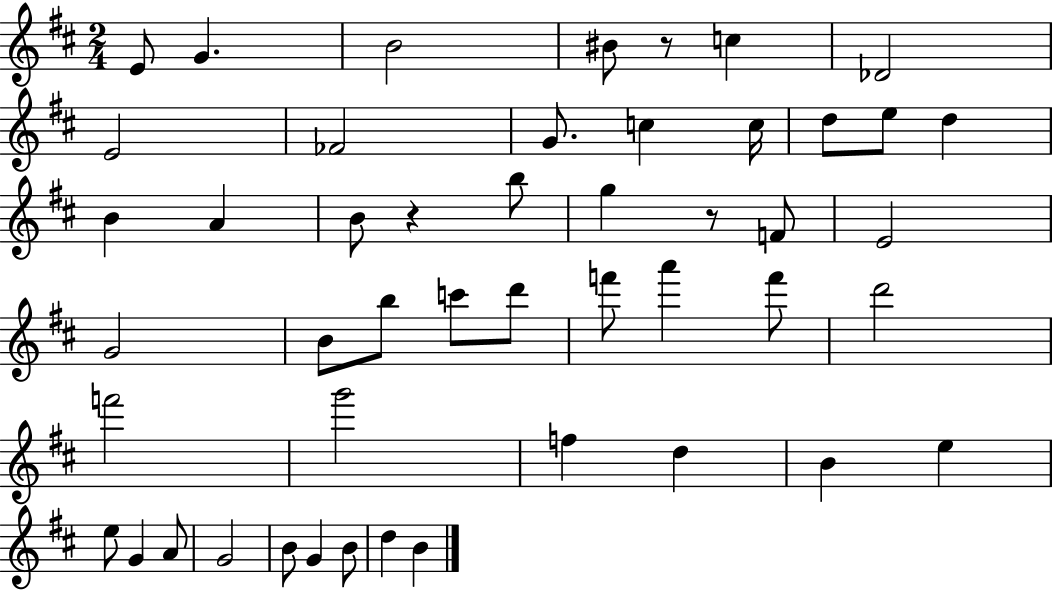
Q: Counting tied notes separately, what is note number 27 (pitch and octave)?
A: F6